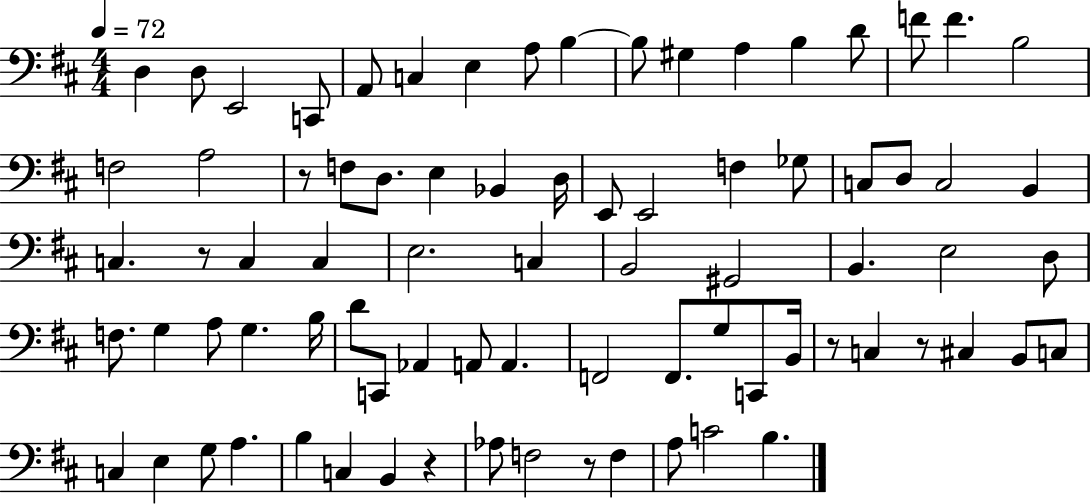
D3/q D3/e E2/h C2/e A2/e C3/q E3/q A3/e B3/q B3/e G#3/q A3/q B3/q D4/e F4/e F4/q. B3/h F3/h A3/h R/e F3/e D3/e. E3/q Bb2/q D3/s E2/e E2/h F3/q Gb3/e C3/e D3/e C3/h B2/q C3/q. R/e C3/q C3/q E3/h. C3/q B2/h G#2/h B2/q. E3/h D3/e F3/e. G3/q A3/e G3/q. B3/s D4/e C2/e Ab2/q A2/e A2/q. F2/h F2/e. G3/e C2/e B2/s R/e C3/q R/e C#3/q B2/e C3/e C3/q E3/q G3/e A3/q. B3/q C3/q B2/q R/q Ab3/e F3/h R/e F3/q A3/e C4/h B3/q.